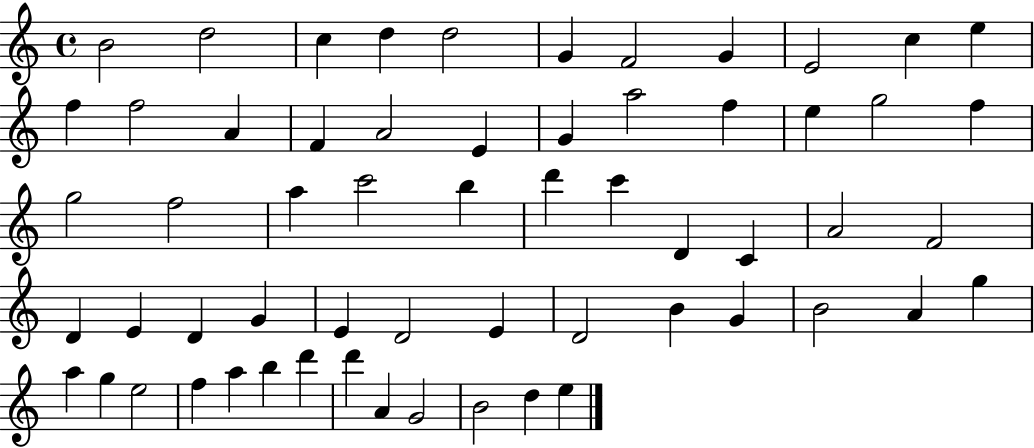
B4/h D5/h C5/q D5/q D5/h G4/q F4/h G4/q E4/h C5/q E5/q F5/q F5/h A4/q F4/q A4/h E4/q G4/q A5/h F5/q E5/q G5/h F5/q G5/h F5/h A5/q C6/h B5/q D6/q C6/q D4/q C4/q A4/h F4/h D4/q E4/q D4/q G4/q E4/q D4/h E4/q D4/h B4/q G4/q B4/h A4/q G5/q A5/q G5/q E5/h F5/q A5/q B5/q D6/q D6/q A4/q G4/h B4/h D5/q E5/q